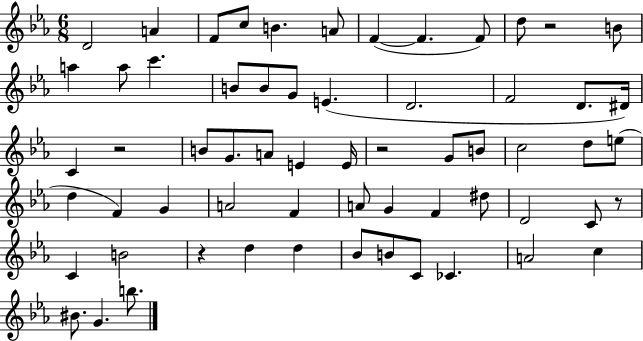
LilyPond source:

{
  \clef treble
  \numericTimeSignature
  \time 6/8
  \key ees \major
  d'2 a'4 | f'8 c''8 b'4. a'8 | f'4~( f'4. f'8) | d''8 r2 b'8 | \break a''4 a''8 c'''4. | b'8 b'8 g'8 e'4.( | d'2. | f'2 d'8. dis'16) | \break c'4 r2 | b'8 g'8. a'8 e'4 e'16 | r2 g'8 b'8 | c''2 d''8 e''8( | \break d''4 f'4) g'4 | a'2 f'4 | a'8 g'4 f'4 dis''8 | d'2 c'8 r8 | \break c'4 b'2 | r4 d''4 d''4 | bes'8 b'8 c'8 ces'4. | a'2 c''4 | \break bis'8. g'4. b''8. | \bar "|."
}